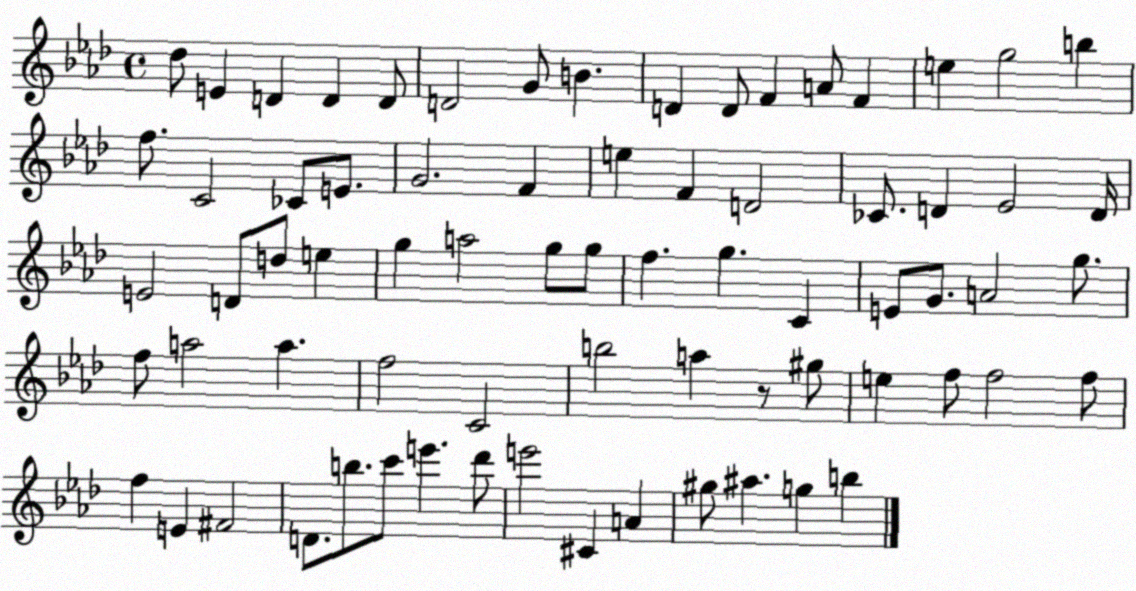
X:1
T:
M:C
L:1/8
K:Ab
d =E2 =D2 =D2 =D | =D4 G =B3 | =D2 =D F2 =A F2 | =e2 g4 =b2 |
f3/2 C4 _C =E3/2 | G6 F2 | =e2 F2 =D4 | _C3/2 =D2 E4 =D/2 |
=E4 =D =d =e2 | g2 =a4 g g | f3 g3 C2 | =E G3/2 =A4 g3/2 |
f =a4 =a3 | f4 C4 | =b4 =a2 z ^g | =e2 f f4 f |
f2 =E2 ^F4 | =D3/2 =b3/2 c' =e'3 _d' | =e'4 ^C2 =A2 | ^g ^a3 =g2 =b2 |]